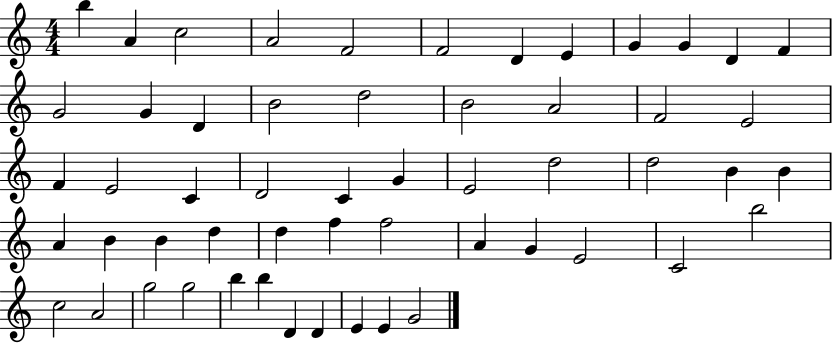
{
  \clef treble
  \numericTimeSignature
  \time 4/4
  \key c \major
  b''4 a'4 c''2 | a'2 f'2 | f'2 d'4 e'4 | g'4 g'4 d'4 f'4 | \break g'2 g'4 d'4 | b'2 d''2 | b'2 a'2 | f'2 e'2 | \break f'4 e'2 c'4 | d'2 c'4 g'4 | e'2 d''2 | d''2 b'4 b'4 | \break a'4 b'4 b'4 d''4 | d''4 f''4 f''2 | a'4 g'4 e'2 | c'2 b''2 | \break c''2 a'2 | g''2 g''2 | b''4 b''4 d'4 d'4 | e'4 e'4 g'2 | \break \bar "|."
}